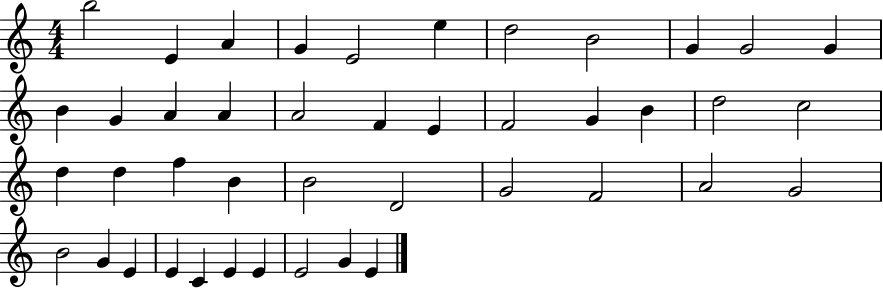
B5/h E4/q A4/q G4/q E4/h E5/q D5/h B4/h G4/q G4/h G4/q B4/q G4/q A4/q A4/q A4/h F4/q E4/q F4/h G4/q B4/q D5/h C5/h D5/q D5/q F5/q B4/q B4/h D4/h G4/h F4/h A4/h G4/h B4/h G4/q E4/q E4/q C4/q E4/q E4/q E4/h G4/q E4/q